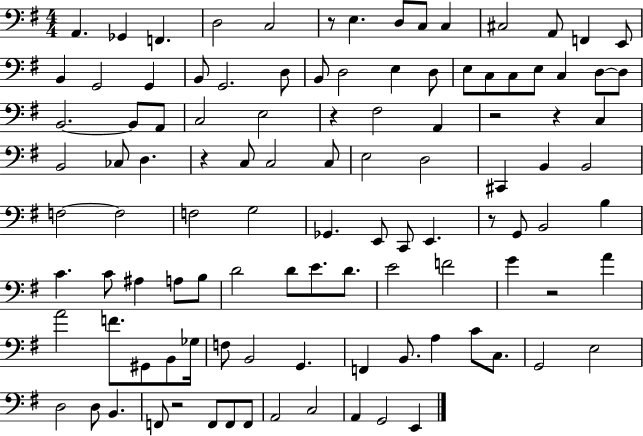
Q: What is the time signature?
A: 4/4